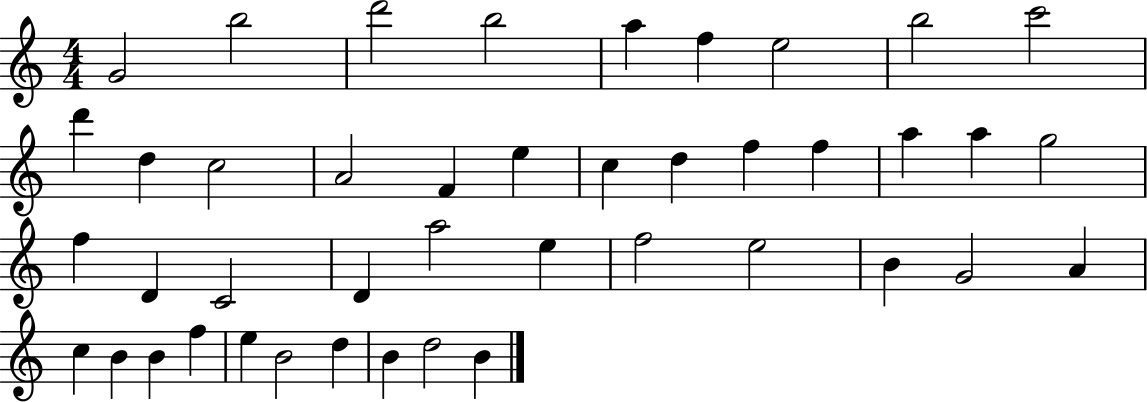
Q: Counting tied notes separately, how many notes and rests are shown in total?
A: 43